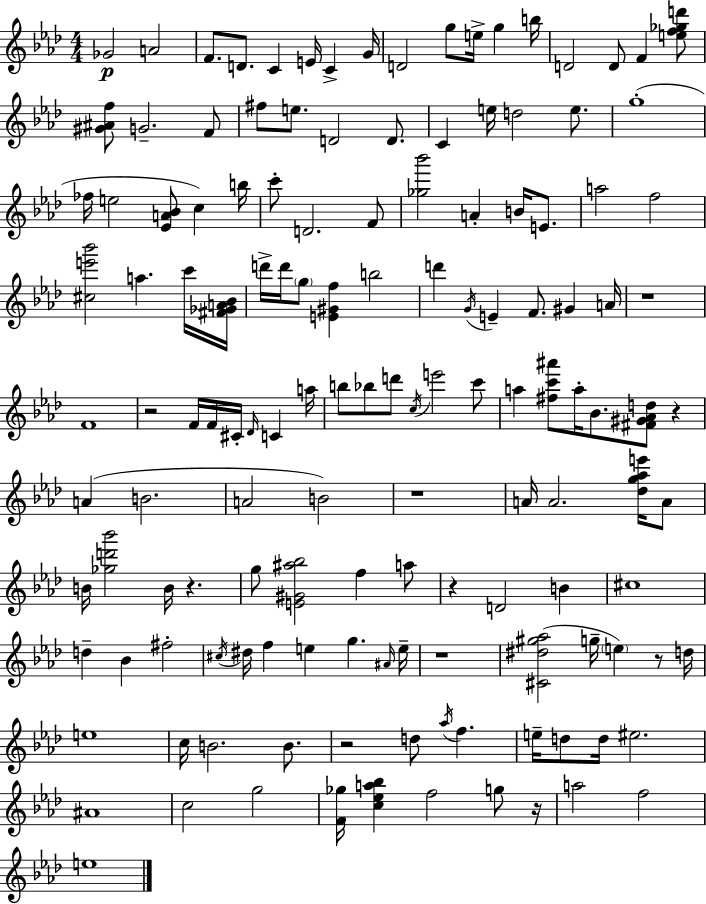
X:1
T:
M:4/4
L:1/8
K:Ab
!p!_G4 =A4 | F3/2 =D3/2 C2 =E/2 !accent!C2 G/2 | =D4 g !accent!=e/2 g2 =b/2 | =D4 =D F2 [=ef_g=d'] |
[^G^Af] !tenuto!=G6 F | ^f =e3/2 =D4 =D3/2 | C2 =e/2 =d4 =e3/2 | (.g8 |
_f/2 =e4 [_E=AB] c2) =b/2 | .c' =D6 F | [_gb']4 .=A2 =B/2 =E3/2 | =a4 f4 |
[^c=e'b']4 =a3 =c'/2 [^F_G=AB]/2 | !accent!=d'/2 =d'/2 g [=E^Gf]2 =b4 | =d'2 {/G/2} !tenuto!=E2 F3/2 ^G2 =A/2 | z8 |
F8 | z4 F/2 F/2 .^C/2 {D/2} =C2 =a/2 | =b _b =d' {/c/2} =e'4 c' | =a2 [^fc'^a'] .=a/2 B3/2 [^F^G_A=d] z2 |
(=A2 =B6 | =A4 =B4) | z8 | =A/2 =A6 [dg_a=e']/2 =A |
=B/2 [_g=d'_b']4 =B/2 z3 | g [=E^G^ab]4 f2 =a | z2 =D4 =B2 | ^c8 |
!tenuto!=d2 B2 .^f4 | {/^c/2} ^d/2 f2 =e2 g3 {^A/2} !tenuto!=e/2 | z8 | ([^C^d^ga]4 !tenuto!=g/2 =e2) z =d/2 |
=e8 | c/2 =B6 =B3/2 | z4 =d {/a/2} f3 | !tenuto!=e/2 =d =d/2 ^e6 |
^A8 | c4 g4 | [F_g]/2 [ce=ab]2 f4 =g z/2 | =a4 f4 |
=e8 |]